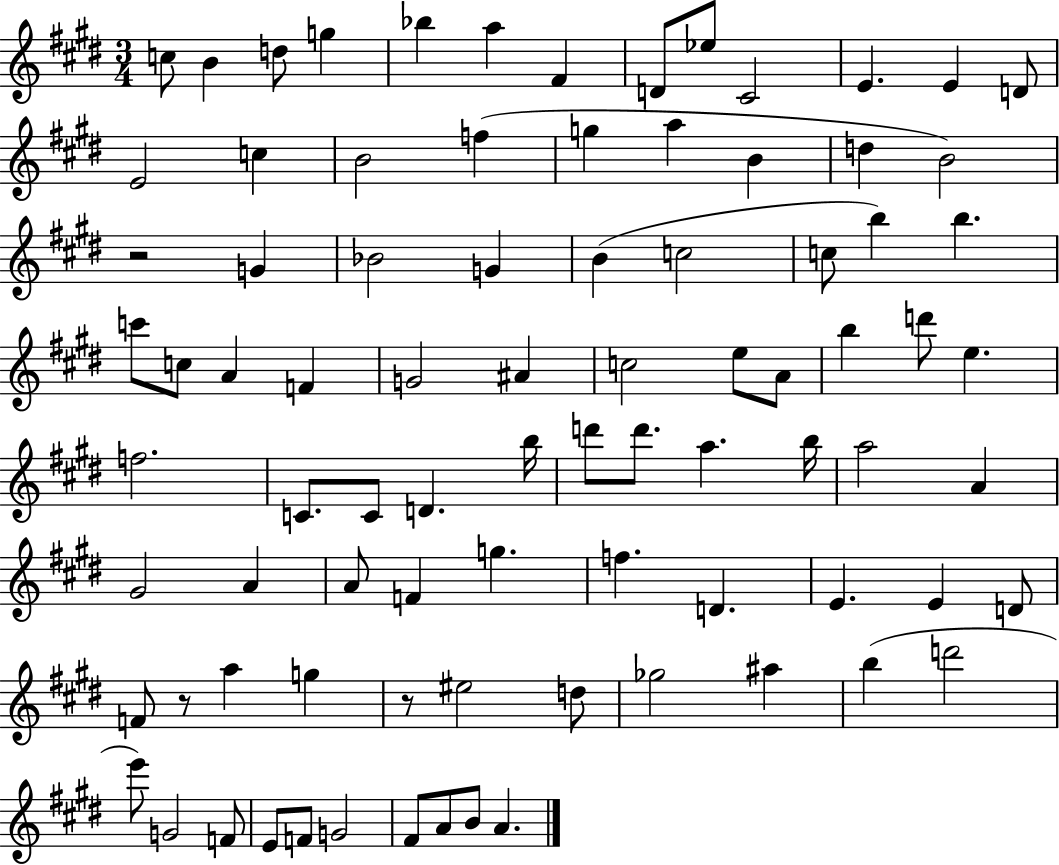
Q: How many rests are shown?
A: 3